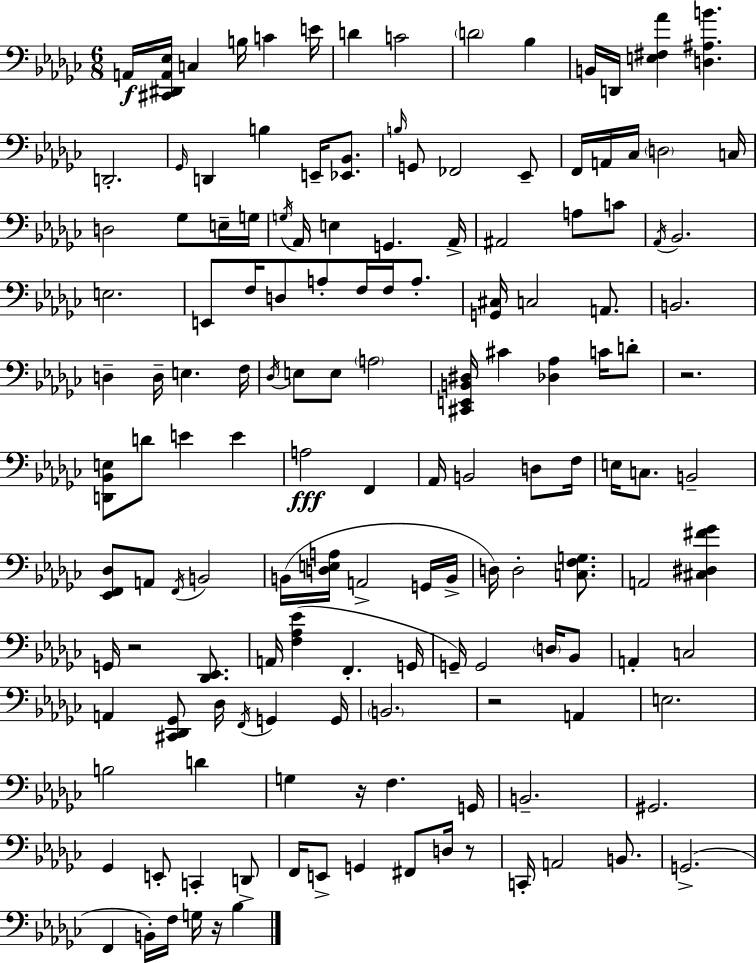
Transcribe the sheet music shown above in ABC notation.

X:1
T:
M:6/8
L:1/8
K:Ebm clef=bass
!f!=A,,/2 [^C,,^D,,=A,,E,]/2 =C,2 =B,/2 =C2 =E/2 | =D2 =C4 | =D4 B,2 | =B,,/2 =D,,/2 [=E,^F,A]2 [=D,^A,=B]3 |
.=D,,6 | {G,,/2} =D,,2 =B,2 !tenuto!=E,,/2 [_E,,_B,,]3/2 | {=B,/2} =G,, _F,,4 !tenuto!E,, | F,,/2 =A,,/2 C,/2 =D,4 =C,/2 |
=D,4 G, !tenuto!=E,/2 =G,/2 | {/=G,/2} A,,/2 =E,2 =G,,3 !accent!A,,/2 | ^A,,4 =A, =C | {/A,,/2} B,,6 |
=E,6 | =E,, F,/2 =D, .=A, F,/2 F,/2 .=A,3/2 | [=G,,^C,]/2 =C,4 =A,,3/2 | =B,,6 |
!tenuto!=D,2 !tenuto!=D,/2 =E,3 F,/2 | {/D,/2} =E, =E, =A,4 | [^C,,=E,,=B,,^D,]/2 ^C2 [_D,A,]2 =C/2 .=D | z6 |
[=D,,B,,=E,] =D =E2 =E2 | !fff!=A,4 F,,2 | A,,/2 =B,,4 =D, F,/2 | =E,/2 =C,3/2 !tenuto!=B,,4 |
[E,,F,,D,] =A,, {/F,,/2} =B,,4 | (=B,,/2 [=D,=E,=A,]/2 !accent!=A,,4 =G,,/2 !accent!=B,,/2 | =D,/2) .=D,4 [=C,F,=G,]3/2 | =A,,4 [^C,^D,^FG]2 |
=G,,/2 z4 [D,,E,,]3/2 | =A,,/2 ([F,_A,E]2 .F,,3 =G,,/2 | !tenuto!=G,,/2) =G,,4 =D,/2 B,, | .=A,,2 =C,4 |
=A,,2 [^C,,D,,G,,] D,/2 {/F,,/2} =G,,2 =G,,/2 | =B,,6 | z4 =A,,2 | =E,6 |
=B,4 =D2 | =G,2 z/2 F,3 =G,,/2 | !tenuto!=B,,6 | ^G,,6 |
G,,2 .=E,, .=C,,2 !accent!=D,, | F,,/2 !accent!=E,, =G,,2 ^F,, =D,/2 z | .=C,,/2 =A,,4 =B,,3/2 | (!accent!=G,,6 |
F,,2 .=B,,/2) F,/2 =G,/2 z/2 _B,2 |]